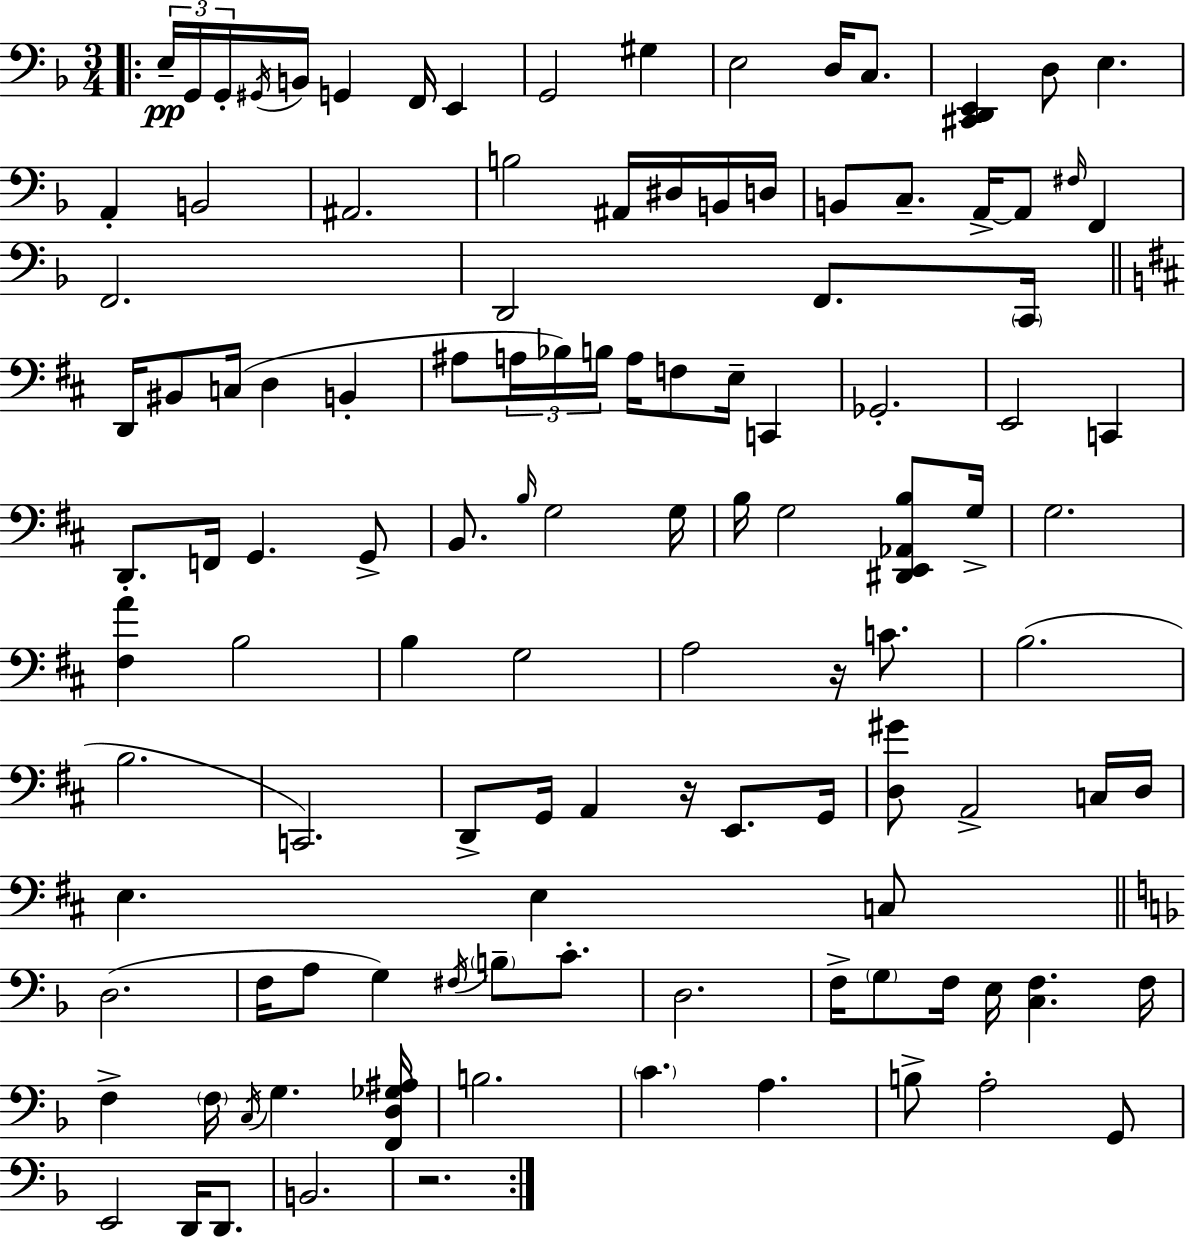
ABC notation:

X:1
T:
M:3/4
L:1/8
K:F clef=bass
|: (3!pp!!tenuto!E,/2 G,,/2 .G,,/2 {/^G,,/2} =B,,/2 =G,,2 F,,/2 E,,2 | G,,4 ^G,2 | E,4 D,/2 C,3/2 | [^C,,D,,E,,]2 D, E,3 |
.A,,2 =B,,4 | ^A,,6 | =B,4 ^A,,/2 ^D,/2 =B,,/2 =D,/2 | =B,, !tenuto!C,3/2 !accent!A,,/2- A,, {^F,/2} =F,,2 |
F,,6 | D,,4 F,,3/2 C,,/2 ||
K:D clef=bass
D,,/2 ^B,, (=C,/2 D,2 .=B,,2 | ^A, (3=A,/2 _B,/2) =B,/2 =A,/2 =F, !tenuto!E,/2 =C,,2 | ._G,,6 | E,,4 =C,,2 |
.D,,3/2 =F,,/2 G,,3 !accent!G,, | B,,3/2 {B,/2} G,4 G,/2 | B,/2 G,4 [^D,,E,,_A,,B,] !accent!G,/2 | G,6 |
[F,A]2 B,4 | B,2 G,4 | A,4 z/2 =C3/2 | (B,6 |
B,6 | =C,,6) | !accent!D,, G,,/2 A,,2 z/2 E,,3/2 G,,/2 | [D,^G] !accent!A,,4 =C,/2 D,/2 |
E,3 E,2 =C, ||
K:F clef=bass
(D,6 | F,/2 A, G,2) {/^F,/2} !tenuto!=B, .C3/2 | D,6 | !accent!F,/2 G, F,/2 E,/2 [C,F,]3 F,/2 |
!accent!F,2 F,/2 {/C,/2} G,3 [F,,D,_G,^A,]/2 | =B,6 | C3 A,3 | !accent!=B, .A,4 G,, |
E,,4 D,,/2 D,,3/2 | =B,,6 | z6 :|